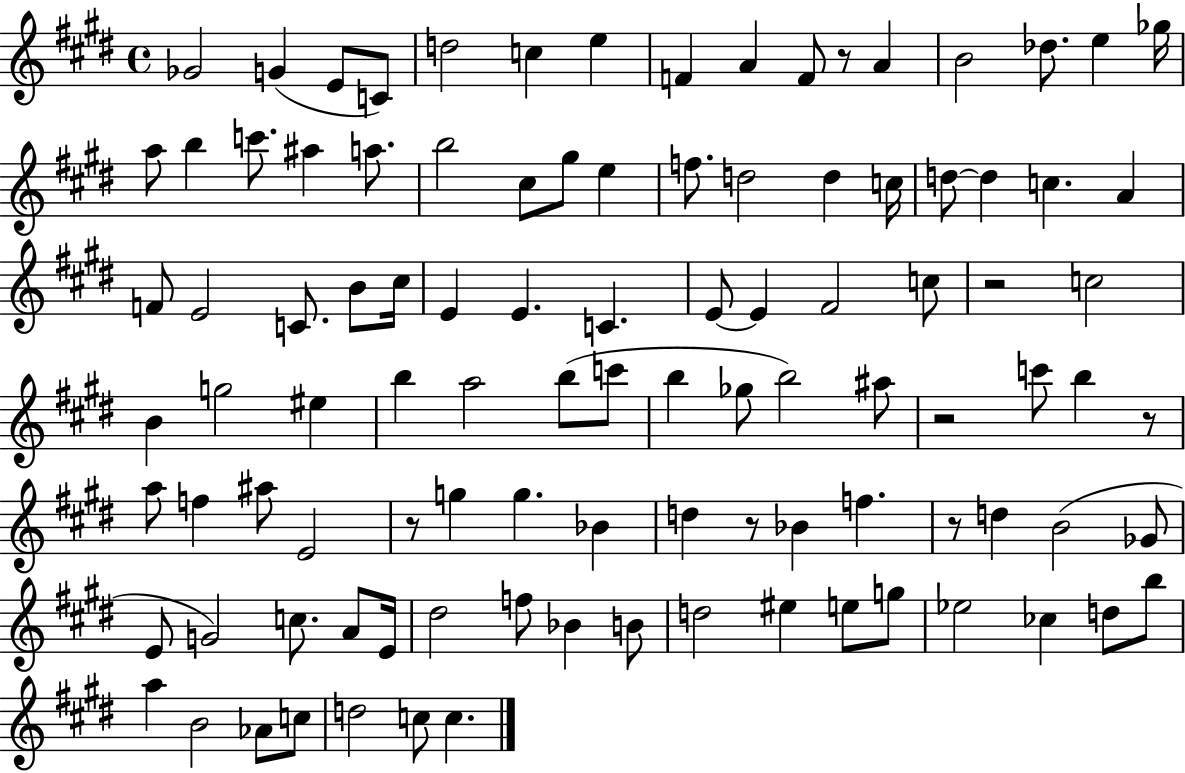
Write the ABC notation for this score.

X:1
T:
M:C
L:1/8
K:E
_G4 (=G2 E =C) | =d4 =c2 e2 | =F2 A2 =F z A2 | B4 _d3/2 e2 _g/2 |
a b2 =c'3/2 ^a2 =a3/2 | b4 c g e2 | =f3/2 =d4 =d2 =c/2 | =d- =d2 =c3 A2 |
=F E4 =C3/2 B ^c/2 | E2 E3 =C3 | E- E2 F4 =c | z4 =c4 |
B2 =g4 ^e2 | b2 a4 (b =c' | b2 _g b4) ^a | z4 =c' b2 z |
a =f2 ^a E4 | z =g2 =g3 _B2 | =d2 z _B2 =f3 | z =d2 (B4 _G |
E =G4) =c3/2 A E/2 | d4 =f _B2 =B | =d4 ^e2 =e =g | _e4 _c2 =d b |
a2 B4 _A =c | =d4 =c =c3 |]